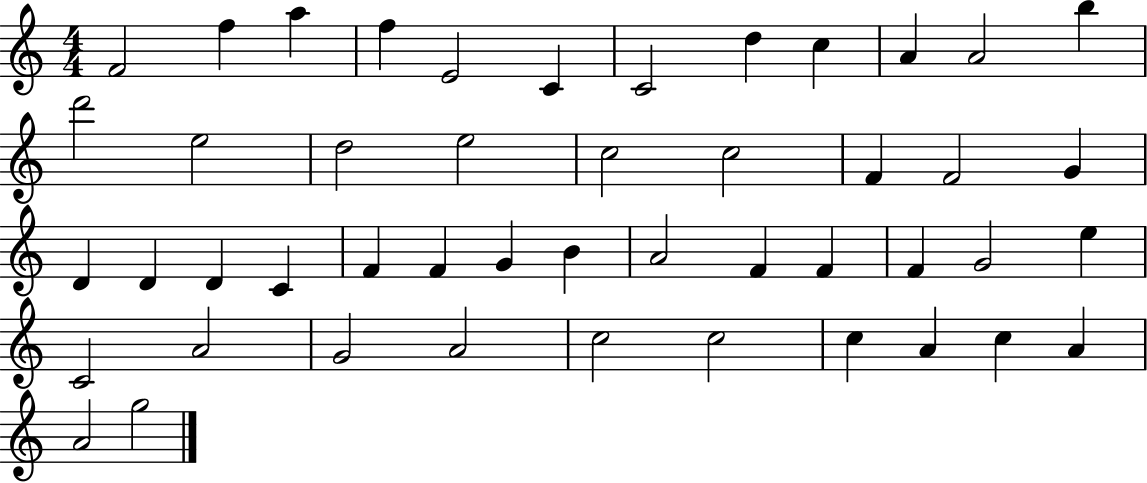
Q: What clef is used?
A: treble